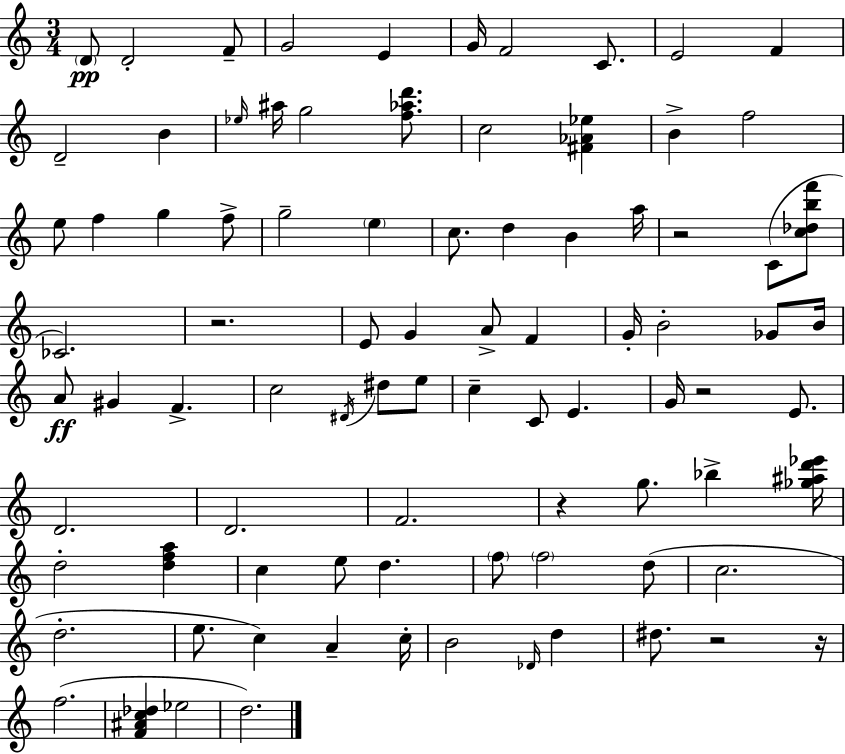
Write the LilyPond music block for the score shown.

{
  \clef treble
  \numericTimeSignature
  \time 3/4
  \key c \major
  \parenthesize d'8\pp d'2-. f'8-- | g'2 e'4 | g'16 f'2 c'8. | e'2 f'4 | \break d'2-- b'4 | \grace { ees''16 } ais''16 g''2 <f'' aes'' d'''>8. | c''2 <fis' aes' ees''>4 | b'4-> f''2 | \break e''8 f''4 g''4 f''8-> | g''2-- \parenthesize e''4 | c''8. d''4 b'4 a''16 | r2 c'8( <c'' des'' b'' f'''>8 | \break ces'2.) | r2. | e'8 g'4 a'8-> f'4 | g'16-. b'2-. ges'8 b'16 | \break a'8\ff gis'4 f'4.-> | c''2 \acciaccatura { dis'16 } dis''8 e''8 | c''4-- c'8 e'4. | g'16 r2 e'8. | \break d'2. | d'2. | f'2. | r4 g''8. bes''4-> <ges'' ais'' d''' ees'''>16 | \break d''2-. <d'' f'' a''>4 | c''4 e''8 d''4. | \parenthesize f''8 \parenthesize f''2 d''8( | c''2. | \break d''2.-. | e''8. c''4) a'4-- c''16-. | b'2 \grace { des'16 } d''4 | dis''8. r2 r16 | \break f''2.( | <f' ais' c'' des''>4 ees''2 | d''2.) | \bar "|."
}